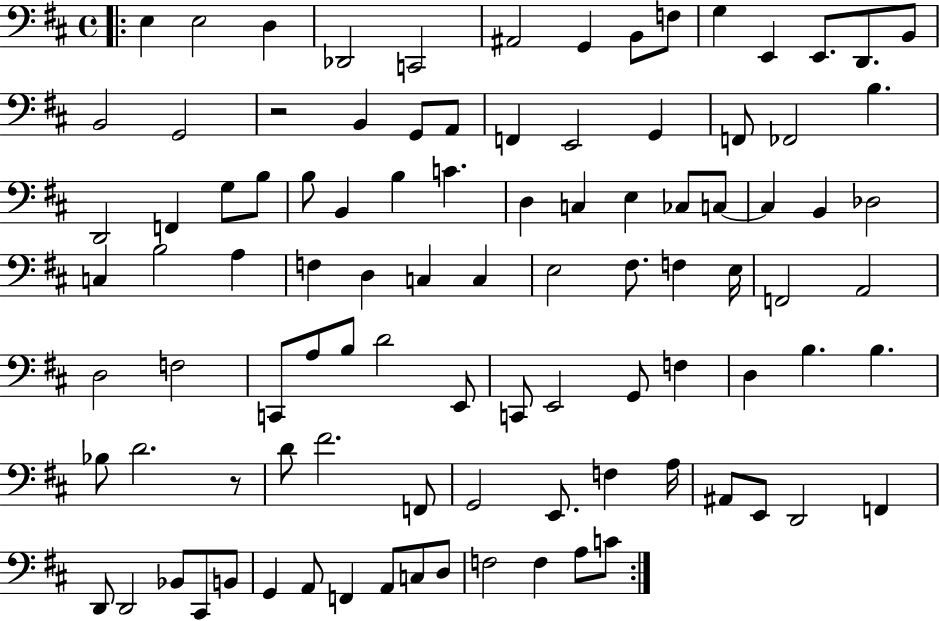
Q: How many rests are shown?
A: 2